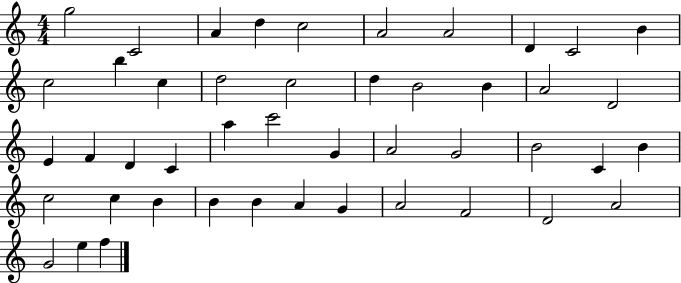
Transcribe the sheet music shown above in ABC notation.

X:1
T:
M:4/4
L:1/8
K:C
g4 C4 | A2 d2 c4 | A4 A4 | D2 C4 B2 |
c4 b2 c2 | d4 c4 | d2 B4 B2 | A4 D4 |
E2 F2 D2 C2 | a2 c'4 G2 | A4 G4 | B4 C2 B2 |
c4 c2 B2 | B2 B2 A2 G2 | A4 F4 | D4 A4 |
G4 e2 f2 |]